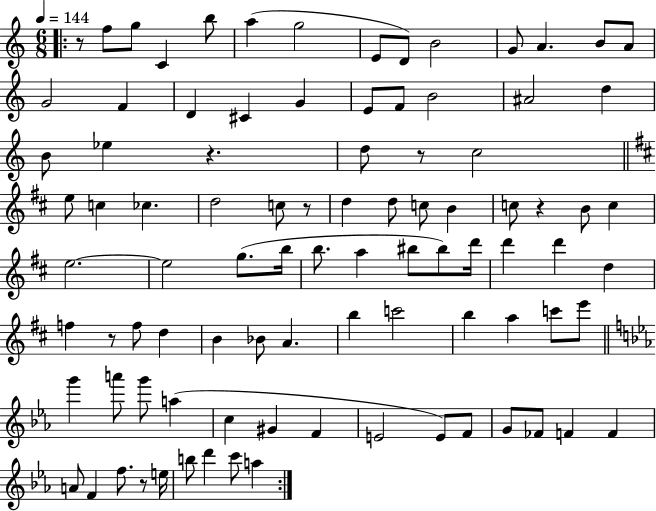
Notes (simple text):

R/e F5/e G5/e C4/q B5/e A5/q G5/h E4/e D4/e B4/h G4/e A4/q. B4/e A4/e G4/h F4/q D4/q C#4/q G4/q E4/e F4/e B4/h A#4/h D5/q B4/e Eb5/q R/q. D5/e R/e C5/h E5/e C5/q Cb5/q. D5/h C5/e R/e D5/q D5/e C5/e B4/q C5/e R/q B4/e C5/q E5/h. E5/h G5/e. B5/s B5/e. A5/q B#5/e B#5/e D6/s D6/q D6/q D5/q F5/q R/e F5/e D5/q B4/q Bb4/e A4/q. B5/q C6/h B5/q A5/q C6/e E6/e G6/q A6/e G6/e A5/q C5/q G#4/q F4/q E4/h E4/e F4/e G4/e Fb4/e F4/q F4/q A4/e F4/q F5/e. R/e E5/s B5/e D6/q C6/e A5/q